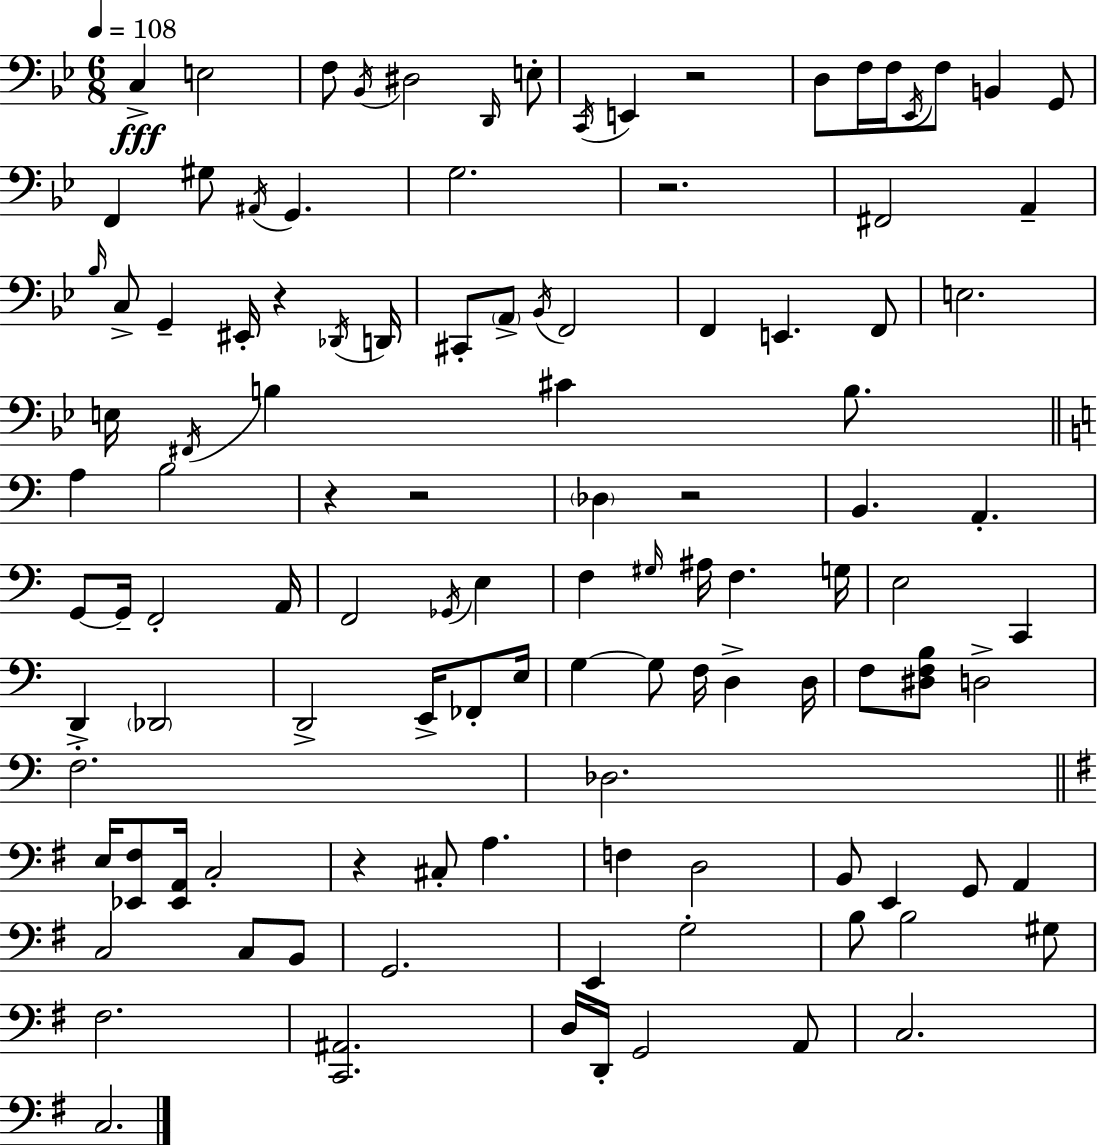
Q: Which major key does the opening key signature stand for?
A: Bb major